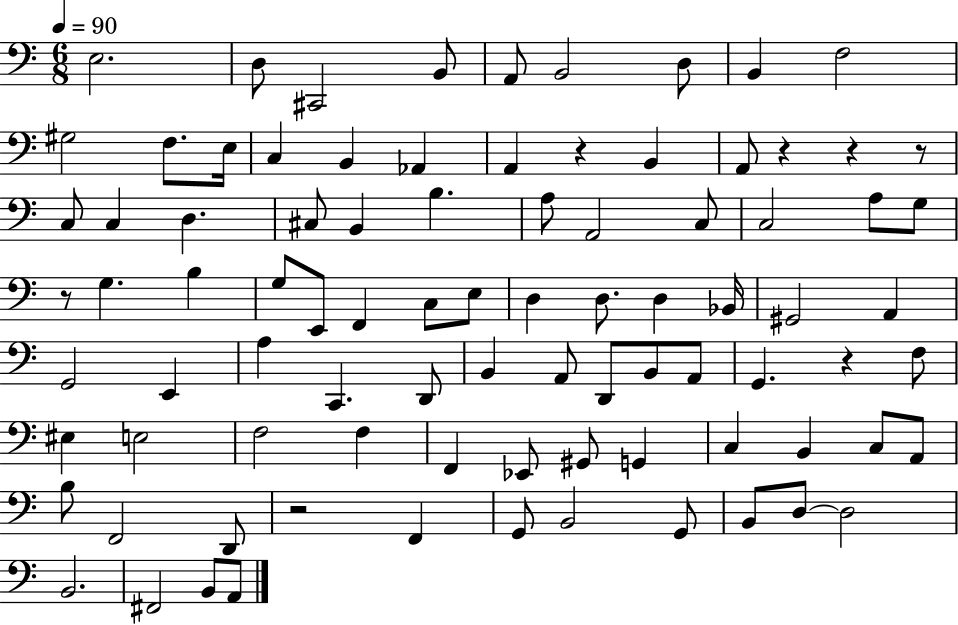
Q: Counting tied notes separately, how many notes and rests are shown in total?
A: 88